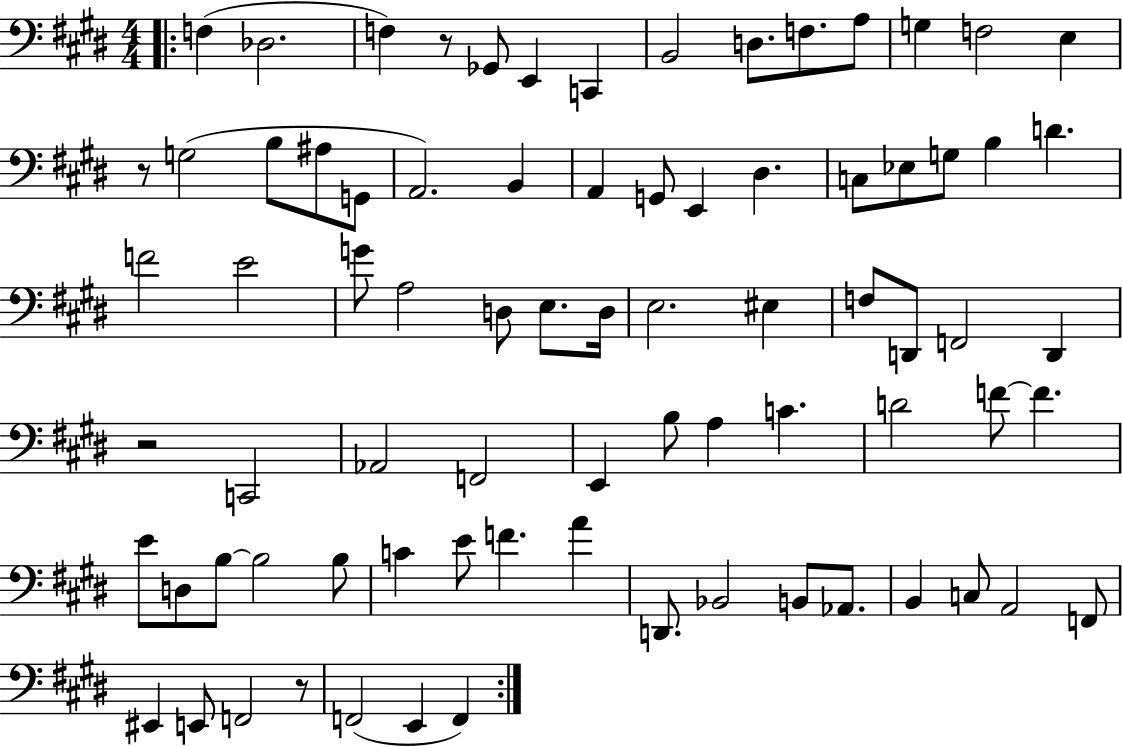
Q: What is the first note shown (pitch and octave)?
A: F3